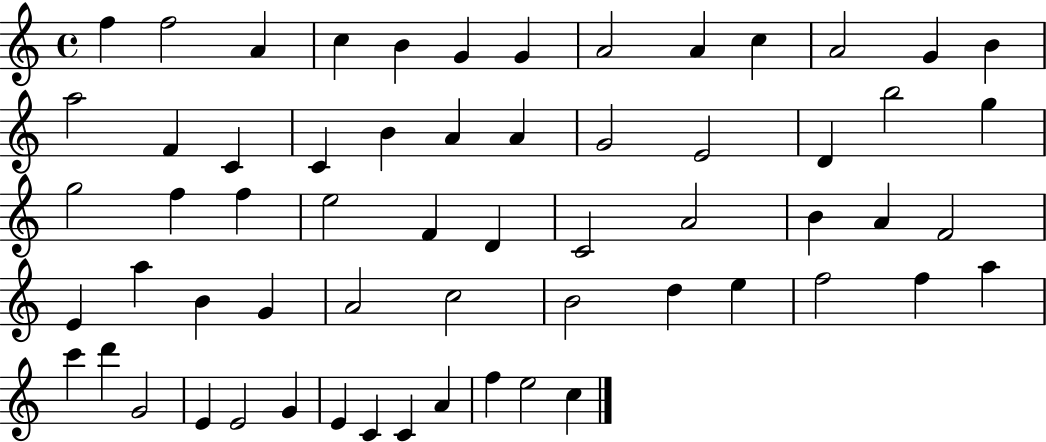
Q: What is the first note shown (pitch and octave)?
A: F5